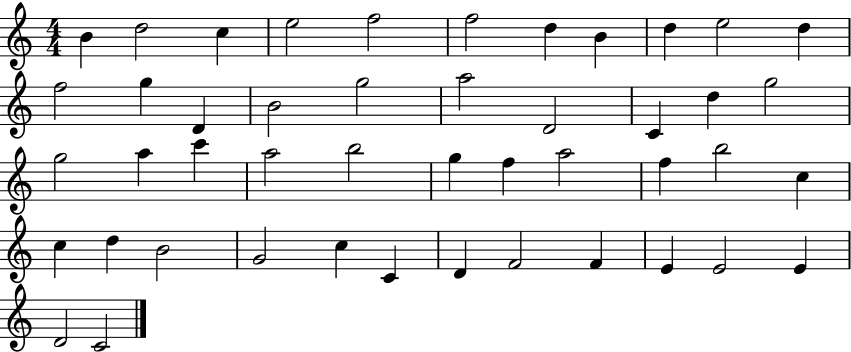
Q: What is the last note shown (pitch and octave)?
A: C4